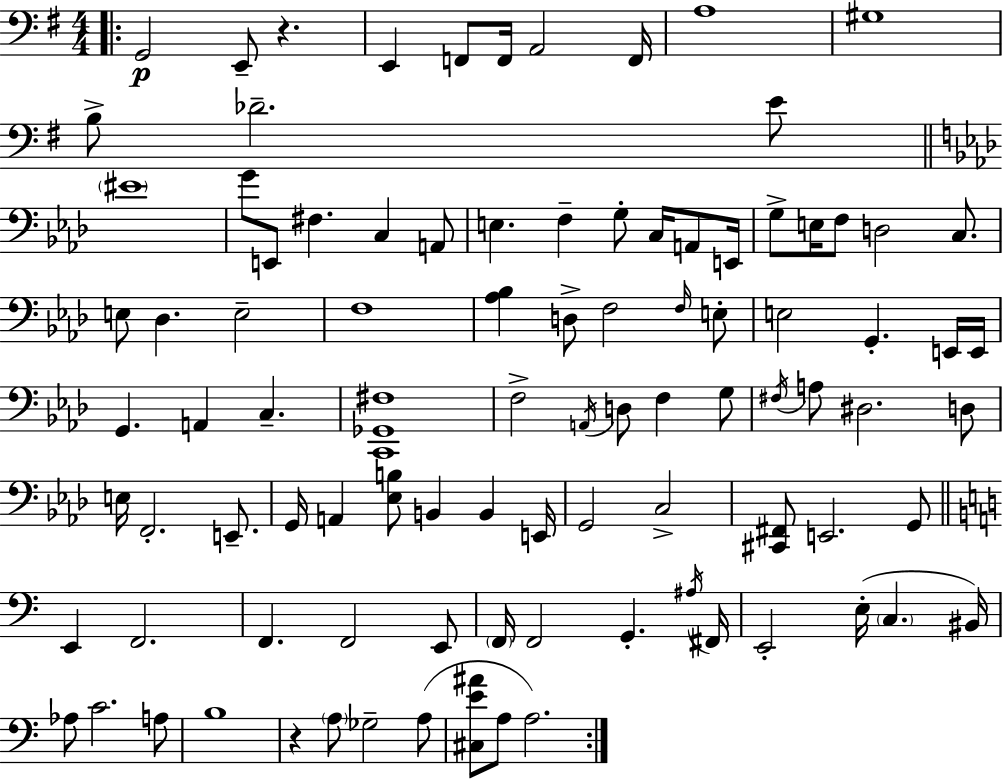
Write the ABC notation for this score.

X:1
T:
M:4/4
L:1/8
K:Em clef=bass
|: !p!G,,4 !tenuto!E,, z3 | E,,2 =F,, =F,,/2 A,,4 =F,,/2 | A,8 | ^G,8 |
!accent!B, !tenuto!_D6 E ||
K:Ab clef=bass
^E8 | G =E,, ^F,3 C,2 =A,, | =E,3 !tenuto!F,2 .G, C,/2 =A,, =E,,/2 | !accent!G, =E,/2 F, =D,4 C,3/2 |
=E, D,3 !tenuto!=E,4 | F,8 | [A,B,]2 !accent!=D, F,4 {F,/2} .=E, | =E,4 .G,,3 =E,,/2 =E,,/2 |
G,,3 =A,,2 !tenuto!C,3 | [C,,_G,,^F,]8 | !accent!F,4 {/=A,,/2} =D, F,2 G, | {/^F,/2} =A, ^D,6 =D, |
=E,/2 .F,,6 !tenuto!=E,,3/2 | G,,/2 =A,,2 [E,=B,] =B,,2 =B,,2 =E,,/2 | G,,4 !accent!C,4 | [^C,,^F,,] =E,,6 G,, ||
K:C clef=bass
E,,2 F,,6 | F,,3 F,,4 E,, | F,,/2 F,,4 .G,,3 {/^A,/2} ^F,,/2 | .E,,4 (.E,/2 C,3 ^B,,/2) |
_A, C6 =A, | B,8 | z2 A, !tenuto!_G,4 (A, | [^C,E^A] =A, =A,6) :|